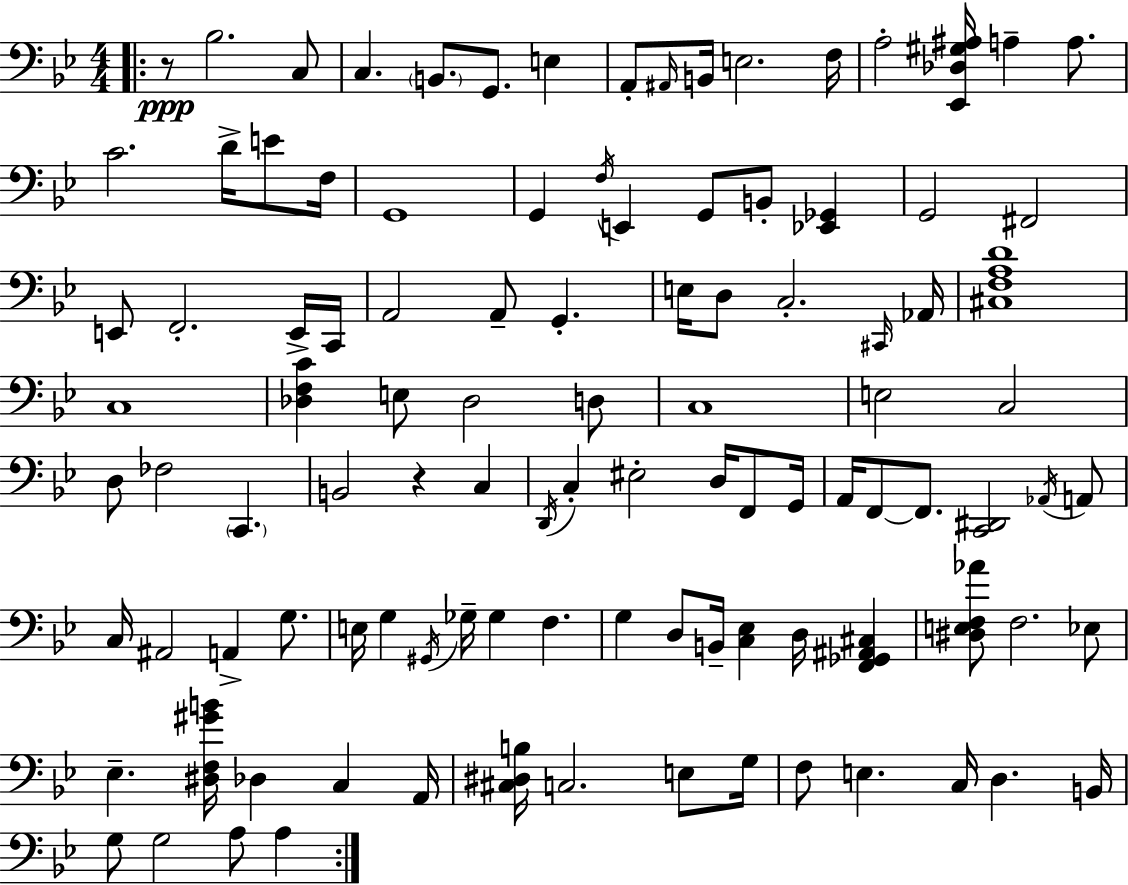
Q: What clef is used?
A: bass